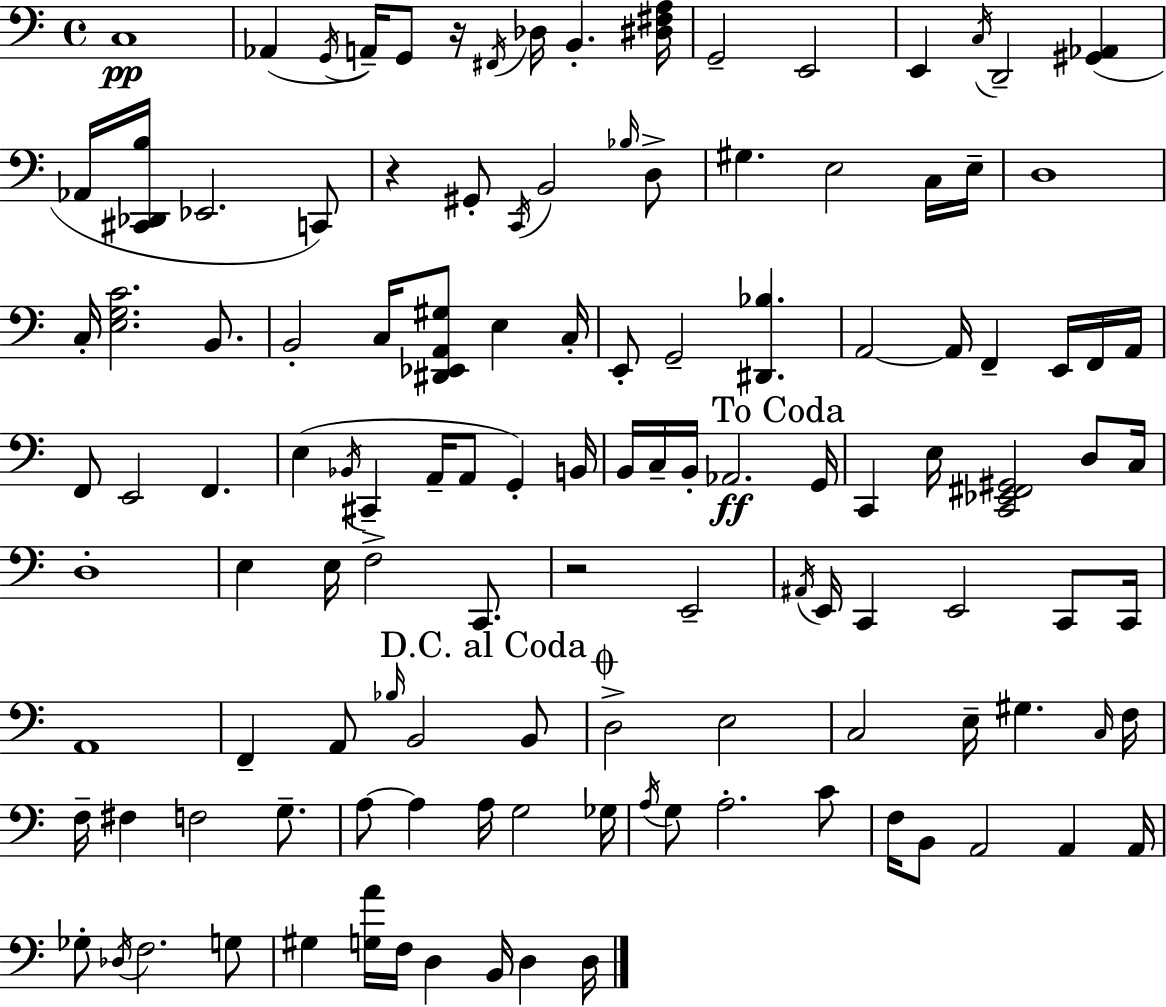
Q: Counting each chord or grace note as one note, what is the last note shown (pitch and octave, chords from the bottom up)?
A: D3